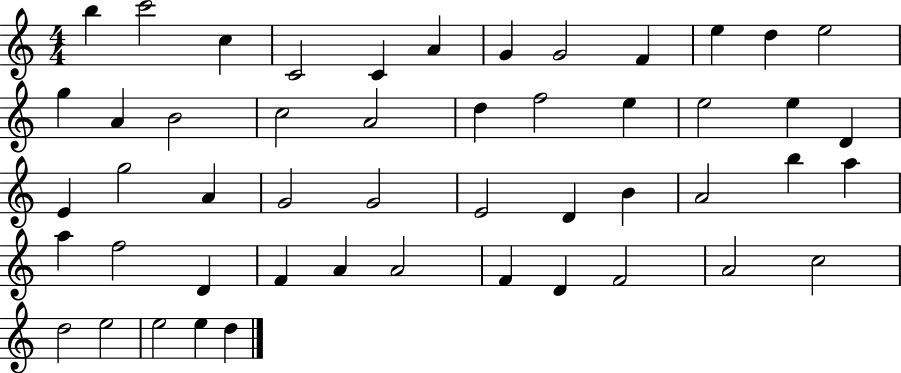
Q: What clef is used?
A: treble